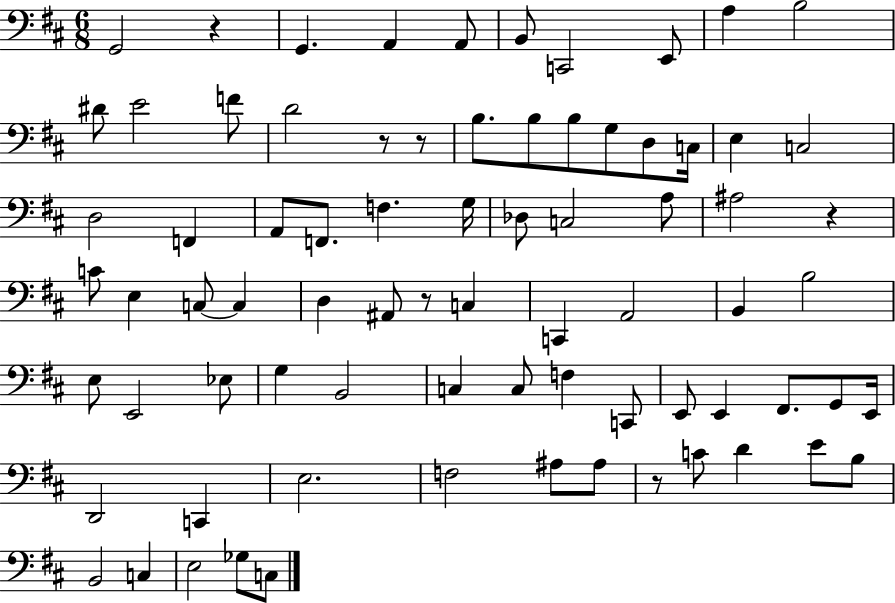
G2/h R/q G2/q. A2/q A2/e B2/e C2/h E2/e A3/q B3/h D#4/e E4/h F4/e D4/h R/e R/e B3/e. B3/e B3/e G3/e D3/e C3/s E3/q C3/h D3/h F2/q A2/e F2/e. F3/q. G3/s Db3/e C3/h A3/e A#3/h R/q C4/e E3/q C3/e C3/q D3/q A#2/e R/e C3/q C2/q A2/h B2/q B3/h E3/e E2/h Eb3/e G3/q B2/h C3/q C3/e F3/q C2/e E2/e E2/q F#2/e. G2/e E2/s D2/h C2/q E3/h. F3/h A#3/e A#3/e R/e C4/e D4/q E4/e B3/e B2/h C3/q E3/h Gb3/e C3/e